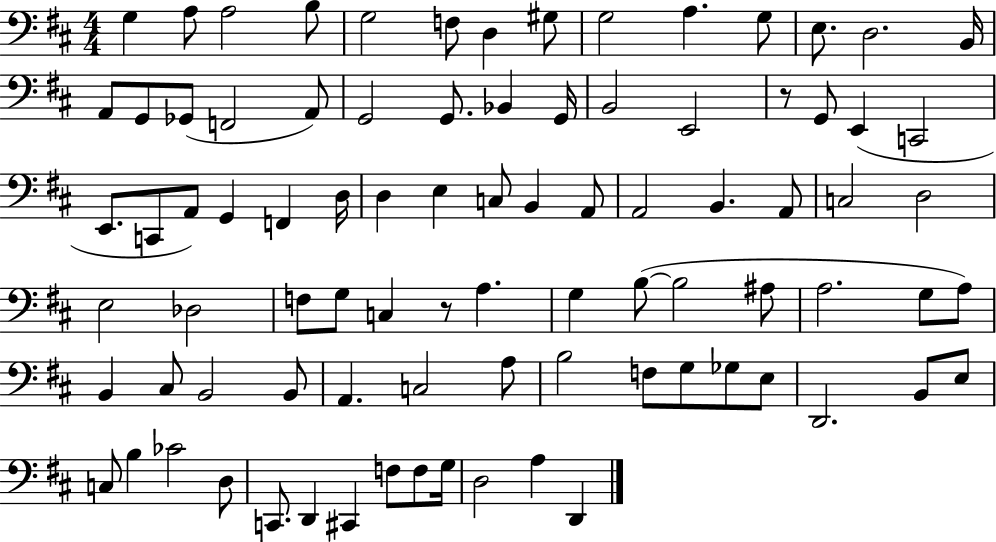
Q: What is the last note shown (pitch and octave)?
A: D2